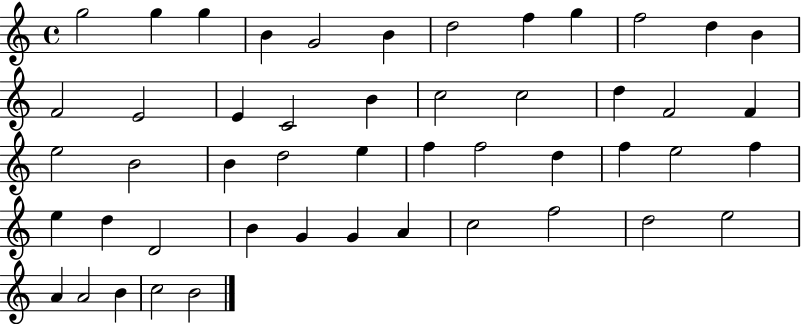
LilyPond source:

{
  \clef treble
  \time 4/4
  \defaultTimeSignature
  \key c \major
  g''2 g''4 g''4 | b'4 g'2 b'4 | d''2 f''4 g''4 | f''2 d''4 b'4 | \break f'2 e'2 | e'4 c'2 b'4 | c''2 c''2 | d''4 f'2 f'4 | \break e''2 b'2 | b'4 d''2 e''4 | f''4 f''2 d''4 | f''4 e''2 f''4 | \break e''4 d''4 d'2 | b'4 g'4 g'4 a'4 | c''2 f''2 | d''2 e''2 | \break a'4 a'2 b'4 | c''2 b'2 | \bar "|."
}